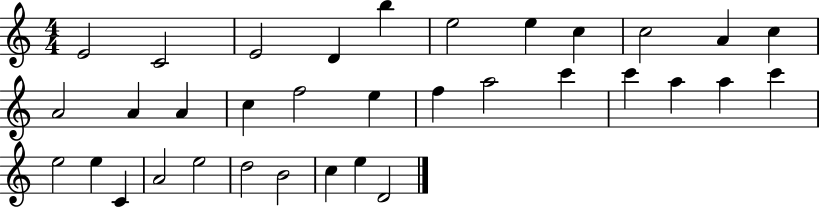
E4/h C4/h E4/h D4/q B5/q E5/h E5/q C5/q C5/h A4/q C5/q A4/h A4/q A4/q C5/q F5/h E5/q F5/q A5/h C6/q C6/q A5/q A5/q C6/q E5/h E5/q C4/q A4/h E5/h D5/h B4/h C5/q E5/q D4/h